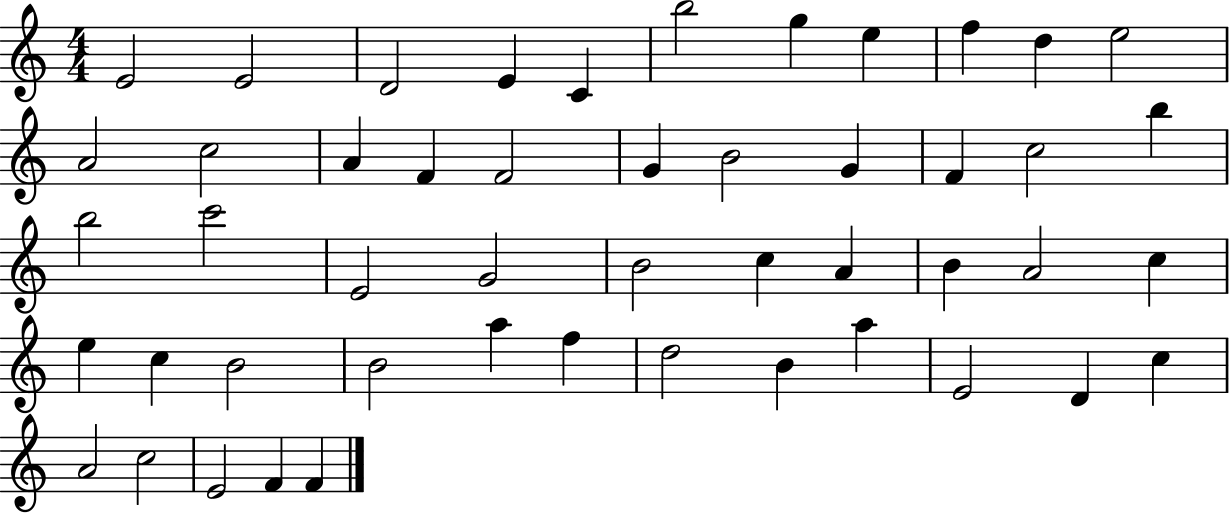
X:1
T:
M:4/4
L:1/8
K:C
E4 E4 | D4 E2 C2 | b4 g2 e2 | f2 d2 e4 |
A4 c4 | A2 F2 F4 | G2 B4 G2 | F2 c4 b2 |
b4 c'4 | E4 G4 | B4 c2 A2 | B2 A4 c2 |
e2 c2 B4 | B4 a2 f2 | d4 B2 a2 | E4 D2 c2 |
A4 c4 | E4 F2 F2 |]